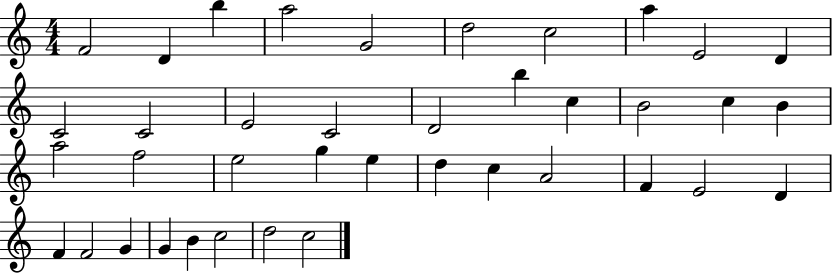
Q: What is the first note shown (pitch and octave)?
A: F4